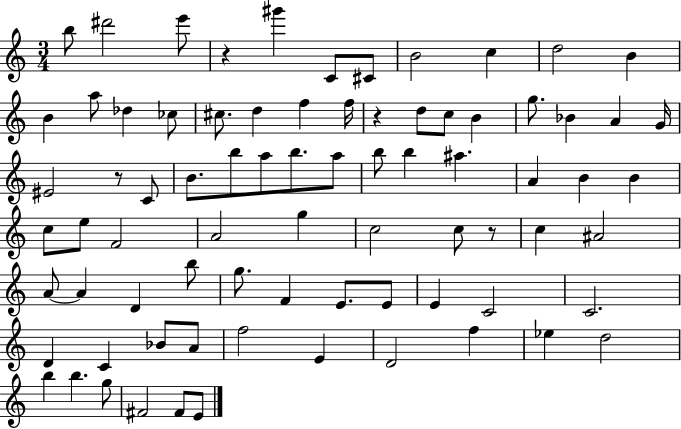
B5/e D#6/h E6/e R/q G#6/q C4/e C#4/e B4/h C5/q D5/h B4/q B4/q A5/e Db5/q Cb5/e C#5/e. D5/q F5/q F5/s R/q D5/e C5/e B4/q G5/e. Bb4/q A4/q G4/s E#4/h R/e C4/e B4/e. B5/e A5/e B5/e. A5/e B5/e B5/q A#5/q. A4/q B4/q B4/q C5/e E5/e F4/h A4/h G5/q C5/h C5/e R/e C5/q A#4/h A4/e A4/q D4/q B5/e G5/e. F4/q E4/e. E4/e E4/q C4/h C4/h. D4/q C4/q Bb4/e A4/e F5/h E4/q D4/h F5/q Eb5/q D5/h B5/q B5/q. G5/e F#4/h F#4/e E4/e